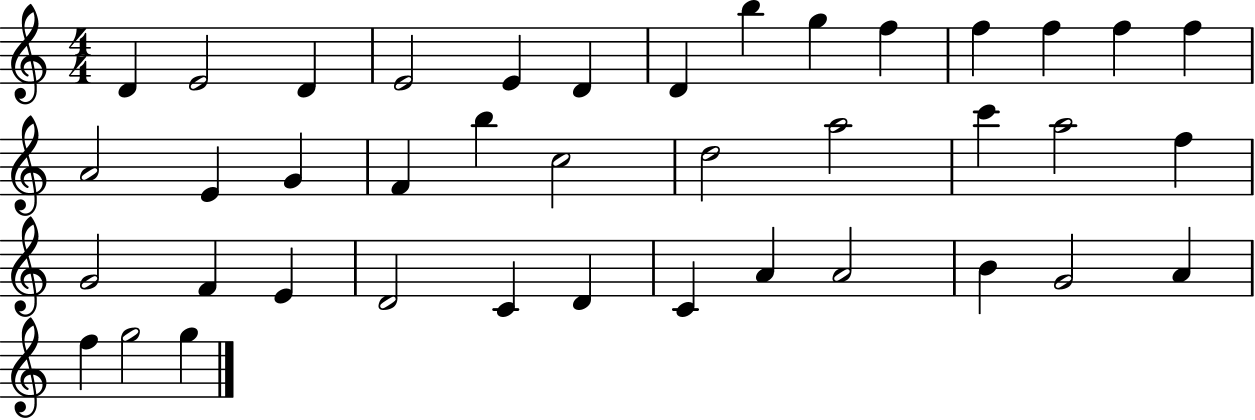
{
  \clef treble
  \numericTimeSignature
  \time 4/4
  \key c \major
  d'4 e'2 d'4 | e'2 e'4 d'4 | d'4 b''4 g''4 f''4 | f''4 f''4 f''4 f''4 | \break a'2 e'4 g'4 | f'4 b''4 c''2 | d''2 a''2 | c'''4 a''2 f''4 | \break g'2 f'4 e'4 | d'2 c'4 d'4 | c'4 a'4 a'2 | b'4 g'2 a'4 | \break f''4 g''2 g''4 | \bar "|."
}